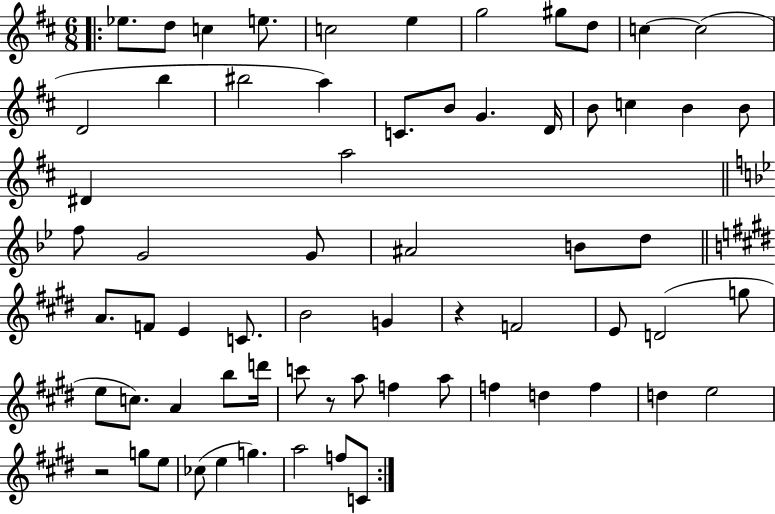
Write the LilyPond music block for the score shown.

{
  \clef treble
  \numericTimeSignature
  \time 6/8
  \key d \major
  \repeat volta 2 { \bar ".|:" ees''8. d''8 c''4 e''8. | c''2 e''4 | g''2 gis''8 d''8 | c''4~ c''2( | \break d'2 b''4 | bis''2 a''4) | c'8. b'8 g'4. d'16 | b'8 c''4 b'4 b'8 | \break dis'4 a''2 | \bar "||" \break \key g \minor f''8 g'2 g'8 | ais'2 b'8 d''8 | \bar "||" \break \key e \major a'8. f'8 e'4 c'8. | b'2 g'4 | r4 f'2 | e'8 d'2( g''8 | \break e''8 c''8.) a'4 b''8 d'''16 | c'''8 r8 a''8 f''4 a''8 | f''4 d''4 f''4 | d''4 e''2 | \break r2 g''8 e''8 | ces''8( e''4 g''4.) | a''2 f''8 c'8 | }
}